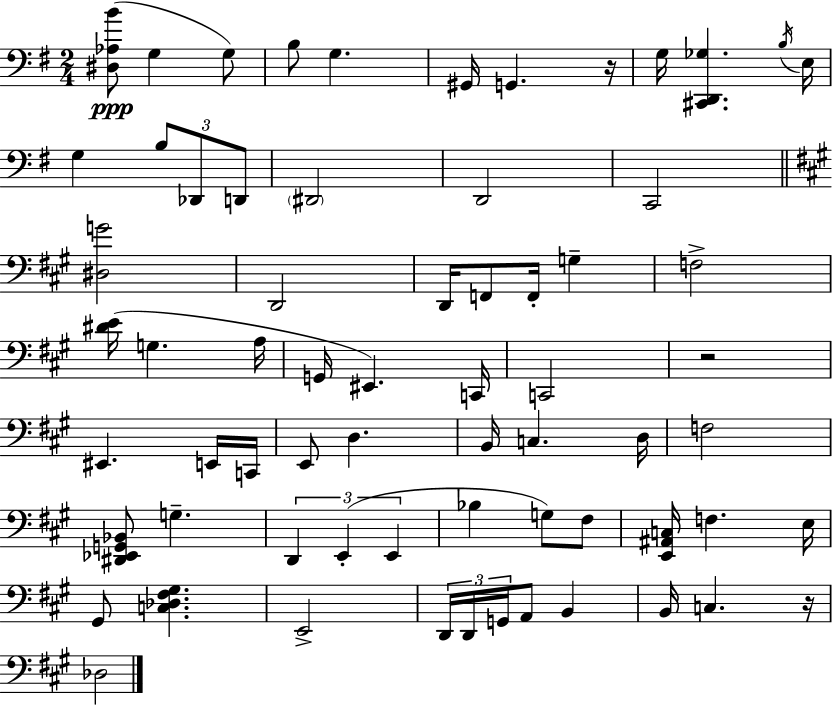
[D#3,Ab3,B4]/e G3/q G3/e B3/e G3/q. G#2/s G2/q. R/s G3/s [C#2,D2,Gb3]/q. {B3/s} E3/s G3/q 3(B3/e Db2/e D2/e) D#2/h D2/h C2/h [D#3,G4]/h D2/h D2/s F2/e F2/s G3/q F3/h [D#4,E4]/s G3/q. A3/s G2/s E#2/q. C2/s C2/h R/h E#2/q. E2/s C2/s E2/e D3/q. B2/s C3/q. D3/s F3/h [D#2,Eb2,G2,Bb2]/e G3/q. 3(D2/q E2/q E2/q) Bb3/q G3/e F#3/e [E2,A#2,C3]/s F3/q. E3/s G#2/e [C3,Db3,F#3,G#3]/q. E2/h 3(D2/s D2/s G2/s) A2/e B2/q B2/s C3/q. R/s Db3/h